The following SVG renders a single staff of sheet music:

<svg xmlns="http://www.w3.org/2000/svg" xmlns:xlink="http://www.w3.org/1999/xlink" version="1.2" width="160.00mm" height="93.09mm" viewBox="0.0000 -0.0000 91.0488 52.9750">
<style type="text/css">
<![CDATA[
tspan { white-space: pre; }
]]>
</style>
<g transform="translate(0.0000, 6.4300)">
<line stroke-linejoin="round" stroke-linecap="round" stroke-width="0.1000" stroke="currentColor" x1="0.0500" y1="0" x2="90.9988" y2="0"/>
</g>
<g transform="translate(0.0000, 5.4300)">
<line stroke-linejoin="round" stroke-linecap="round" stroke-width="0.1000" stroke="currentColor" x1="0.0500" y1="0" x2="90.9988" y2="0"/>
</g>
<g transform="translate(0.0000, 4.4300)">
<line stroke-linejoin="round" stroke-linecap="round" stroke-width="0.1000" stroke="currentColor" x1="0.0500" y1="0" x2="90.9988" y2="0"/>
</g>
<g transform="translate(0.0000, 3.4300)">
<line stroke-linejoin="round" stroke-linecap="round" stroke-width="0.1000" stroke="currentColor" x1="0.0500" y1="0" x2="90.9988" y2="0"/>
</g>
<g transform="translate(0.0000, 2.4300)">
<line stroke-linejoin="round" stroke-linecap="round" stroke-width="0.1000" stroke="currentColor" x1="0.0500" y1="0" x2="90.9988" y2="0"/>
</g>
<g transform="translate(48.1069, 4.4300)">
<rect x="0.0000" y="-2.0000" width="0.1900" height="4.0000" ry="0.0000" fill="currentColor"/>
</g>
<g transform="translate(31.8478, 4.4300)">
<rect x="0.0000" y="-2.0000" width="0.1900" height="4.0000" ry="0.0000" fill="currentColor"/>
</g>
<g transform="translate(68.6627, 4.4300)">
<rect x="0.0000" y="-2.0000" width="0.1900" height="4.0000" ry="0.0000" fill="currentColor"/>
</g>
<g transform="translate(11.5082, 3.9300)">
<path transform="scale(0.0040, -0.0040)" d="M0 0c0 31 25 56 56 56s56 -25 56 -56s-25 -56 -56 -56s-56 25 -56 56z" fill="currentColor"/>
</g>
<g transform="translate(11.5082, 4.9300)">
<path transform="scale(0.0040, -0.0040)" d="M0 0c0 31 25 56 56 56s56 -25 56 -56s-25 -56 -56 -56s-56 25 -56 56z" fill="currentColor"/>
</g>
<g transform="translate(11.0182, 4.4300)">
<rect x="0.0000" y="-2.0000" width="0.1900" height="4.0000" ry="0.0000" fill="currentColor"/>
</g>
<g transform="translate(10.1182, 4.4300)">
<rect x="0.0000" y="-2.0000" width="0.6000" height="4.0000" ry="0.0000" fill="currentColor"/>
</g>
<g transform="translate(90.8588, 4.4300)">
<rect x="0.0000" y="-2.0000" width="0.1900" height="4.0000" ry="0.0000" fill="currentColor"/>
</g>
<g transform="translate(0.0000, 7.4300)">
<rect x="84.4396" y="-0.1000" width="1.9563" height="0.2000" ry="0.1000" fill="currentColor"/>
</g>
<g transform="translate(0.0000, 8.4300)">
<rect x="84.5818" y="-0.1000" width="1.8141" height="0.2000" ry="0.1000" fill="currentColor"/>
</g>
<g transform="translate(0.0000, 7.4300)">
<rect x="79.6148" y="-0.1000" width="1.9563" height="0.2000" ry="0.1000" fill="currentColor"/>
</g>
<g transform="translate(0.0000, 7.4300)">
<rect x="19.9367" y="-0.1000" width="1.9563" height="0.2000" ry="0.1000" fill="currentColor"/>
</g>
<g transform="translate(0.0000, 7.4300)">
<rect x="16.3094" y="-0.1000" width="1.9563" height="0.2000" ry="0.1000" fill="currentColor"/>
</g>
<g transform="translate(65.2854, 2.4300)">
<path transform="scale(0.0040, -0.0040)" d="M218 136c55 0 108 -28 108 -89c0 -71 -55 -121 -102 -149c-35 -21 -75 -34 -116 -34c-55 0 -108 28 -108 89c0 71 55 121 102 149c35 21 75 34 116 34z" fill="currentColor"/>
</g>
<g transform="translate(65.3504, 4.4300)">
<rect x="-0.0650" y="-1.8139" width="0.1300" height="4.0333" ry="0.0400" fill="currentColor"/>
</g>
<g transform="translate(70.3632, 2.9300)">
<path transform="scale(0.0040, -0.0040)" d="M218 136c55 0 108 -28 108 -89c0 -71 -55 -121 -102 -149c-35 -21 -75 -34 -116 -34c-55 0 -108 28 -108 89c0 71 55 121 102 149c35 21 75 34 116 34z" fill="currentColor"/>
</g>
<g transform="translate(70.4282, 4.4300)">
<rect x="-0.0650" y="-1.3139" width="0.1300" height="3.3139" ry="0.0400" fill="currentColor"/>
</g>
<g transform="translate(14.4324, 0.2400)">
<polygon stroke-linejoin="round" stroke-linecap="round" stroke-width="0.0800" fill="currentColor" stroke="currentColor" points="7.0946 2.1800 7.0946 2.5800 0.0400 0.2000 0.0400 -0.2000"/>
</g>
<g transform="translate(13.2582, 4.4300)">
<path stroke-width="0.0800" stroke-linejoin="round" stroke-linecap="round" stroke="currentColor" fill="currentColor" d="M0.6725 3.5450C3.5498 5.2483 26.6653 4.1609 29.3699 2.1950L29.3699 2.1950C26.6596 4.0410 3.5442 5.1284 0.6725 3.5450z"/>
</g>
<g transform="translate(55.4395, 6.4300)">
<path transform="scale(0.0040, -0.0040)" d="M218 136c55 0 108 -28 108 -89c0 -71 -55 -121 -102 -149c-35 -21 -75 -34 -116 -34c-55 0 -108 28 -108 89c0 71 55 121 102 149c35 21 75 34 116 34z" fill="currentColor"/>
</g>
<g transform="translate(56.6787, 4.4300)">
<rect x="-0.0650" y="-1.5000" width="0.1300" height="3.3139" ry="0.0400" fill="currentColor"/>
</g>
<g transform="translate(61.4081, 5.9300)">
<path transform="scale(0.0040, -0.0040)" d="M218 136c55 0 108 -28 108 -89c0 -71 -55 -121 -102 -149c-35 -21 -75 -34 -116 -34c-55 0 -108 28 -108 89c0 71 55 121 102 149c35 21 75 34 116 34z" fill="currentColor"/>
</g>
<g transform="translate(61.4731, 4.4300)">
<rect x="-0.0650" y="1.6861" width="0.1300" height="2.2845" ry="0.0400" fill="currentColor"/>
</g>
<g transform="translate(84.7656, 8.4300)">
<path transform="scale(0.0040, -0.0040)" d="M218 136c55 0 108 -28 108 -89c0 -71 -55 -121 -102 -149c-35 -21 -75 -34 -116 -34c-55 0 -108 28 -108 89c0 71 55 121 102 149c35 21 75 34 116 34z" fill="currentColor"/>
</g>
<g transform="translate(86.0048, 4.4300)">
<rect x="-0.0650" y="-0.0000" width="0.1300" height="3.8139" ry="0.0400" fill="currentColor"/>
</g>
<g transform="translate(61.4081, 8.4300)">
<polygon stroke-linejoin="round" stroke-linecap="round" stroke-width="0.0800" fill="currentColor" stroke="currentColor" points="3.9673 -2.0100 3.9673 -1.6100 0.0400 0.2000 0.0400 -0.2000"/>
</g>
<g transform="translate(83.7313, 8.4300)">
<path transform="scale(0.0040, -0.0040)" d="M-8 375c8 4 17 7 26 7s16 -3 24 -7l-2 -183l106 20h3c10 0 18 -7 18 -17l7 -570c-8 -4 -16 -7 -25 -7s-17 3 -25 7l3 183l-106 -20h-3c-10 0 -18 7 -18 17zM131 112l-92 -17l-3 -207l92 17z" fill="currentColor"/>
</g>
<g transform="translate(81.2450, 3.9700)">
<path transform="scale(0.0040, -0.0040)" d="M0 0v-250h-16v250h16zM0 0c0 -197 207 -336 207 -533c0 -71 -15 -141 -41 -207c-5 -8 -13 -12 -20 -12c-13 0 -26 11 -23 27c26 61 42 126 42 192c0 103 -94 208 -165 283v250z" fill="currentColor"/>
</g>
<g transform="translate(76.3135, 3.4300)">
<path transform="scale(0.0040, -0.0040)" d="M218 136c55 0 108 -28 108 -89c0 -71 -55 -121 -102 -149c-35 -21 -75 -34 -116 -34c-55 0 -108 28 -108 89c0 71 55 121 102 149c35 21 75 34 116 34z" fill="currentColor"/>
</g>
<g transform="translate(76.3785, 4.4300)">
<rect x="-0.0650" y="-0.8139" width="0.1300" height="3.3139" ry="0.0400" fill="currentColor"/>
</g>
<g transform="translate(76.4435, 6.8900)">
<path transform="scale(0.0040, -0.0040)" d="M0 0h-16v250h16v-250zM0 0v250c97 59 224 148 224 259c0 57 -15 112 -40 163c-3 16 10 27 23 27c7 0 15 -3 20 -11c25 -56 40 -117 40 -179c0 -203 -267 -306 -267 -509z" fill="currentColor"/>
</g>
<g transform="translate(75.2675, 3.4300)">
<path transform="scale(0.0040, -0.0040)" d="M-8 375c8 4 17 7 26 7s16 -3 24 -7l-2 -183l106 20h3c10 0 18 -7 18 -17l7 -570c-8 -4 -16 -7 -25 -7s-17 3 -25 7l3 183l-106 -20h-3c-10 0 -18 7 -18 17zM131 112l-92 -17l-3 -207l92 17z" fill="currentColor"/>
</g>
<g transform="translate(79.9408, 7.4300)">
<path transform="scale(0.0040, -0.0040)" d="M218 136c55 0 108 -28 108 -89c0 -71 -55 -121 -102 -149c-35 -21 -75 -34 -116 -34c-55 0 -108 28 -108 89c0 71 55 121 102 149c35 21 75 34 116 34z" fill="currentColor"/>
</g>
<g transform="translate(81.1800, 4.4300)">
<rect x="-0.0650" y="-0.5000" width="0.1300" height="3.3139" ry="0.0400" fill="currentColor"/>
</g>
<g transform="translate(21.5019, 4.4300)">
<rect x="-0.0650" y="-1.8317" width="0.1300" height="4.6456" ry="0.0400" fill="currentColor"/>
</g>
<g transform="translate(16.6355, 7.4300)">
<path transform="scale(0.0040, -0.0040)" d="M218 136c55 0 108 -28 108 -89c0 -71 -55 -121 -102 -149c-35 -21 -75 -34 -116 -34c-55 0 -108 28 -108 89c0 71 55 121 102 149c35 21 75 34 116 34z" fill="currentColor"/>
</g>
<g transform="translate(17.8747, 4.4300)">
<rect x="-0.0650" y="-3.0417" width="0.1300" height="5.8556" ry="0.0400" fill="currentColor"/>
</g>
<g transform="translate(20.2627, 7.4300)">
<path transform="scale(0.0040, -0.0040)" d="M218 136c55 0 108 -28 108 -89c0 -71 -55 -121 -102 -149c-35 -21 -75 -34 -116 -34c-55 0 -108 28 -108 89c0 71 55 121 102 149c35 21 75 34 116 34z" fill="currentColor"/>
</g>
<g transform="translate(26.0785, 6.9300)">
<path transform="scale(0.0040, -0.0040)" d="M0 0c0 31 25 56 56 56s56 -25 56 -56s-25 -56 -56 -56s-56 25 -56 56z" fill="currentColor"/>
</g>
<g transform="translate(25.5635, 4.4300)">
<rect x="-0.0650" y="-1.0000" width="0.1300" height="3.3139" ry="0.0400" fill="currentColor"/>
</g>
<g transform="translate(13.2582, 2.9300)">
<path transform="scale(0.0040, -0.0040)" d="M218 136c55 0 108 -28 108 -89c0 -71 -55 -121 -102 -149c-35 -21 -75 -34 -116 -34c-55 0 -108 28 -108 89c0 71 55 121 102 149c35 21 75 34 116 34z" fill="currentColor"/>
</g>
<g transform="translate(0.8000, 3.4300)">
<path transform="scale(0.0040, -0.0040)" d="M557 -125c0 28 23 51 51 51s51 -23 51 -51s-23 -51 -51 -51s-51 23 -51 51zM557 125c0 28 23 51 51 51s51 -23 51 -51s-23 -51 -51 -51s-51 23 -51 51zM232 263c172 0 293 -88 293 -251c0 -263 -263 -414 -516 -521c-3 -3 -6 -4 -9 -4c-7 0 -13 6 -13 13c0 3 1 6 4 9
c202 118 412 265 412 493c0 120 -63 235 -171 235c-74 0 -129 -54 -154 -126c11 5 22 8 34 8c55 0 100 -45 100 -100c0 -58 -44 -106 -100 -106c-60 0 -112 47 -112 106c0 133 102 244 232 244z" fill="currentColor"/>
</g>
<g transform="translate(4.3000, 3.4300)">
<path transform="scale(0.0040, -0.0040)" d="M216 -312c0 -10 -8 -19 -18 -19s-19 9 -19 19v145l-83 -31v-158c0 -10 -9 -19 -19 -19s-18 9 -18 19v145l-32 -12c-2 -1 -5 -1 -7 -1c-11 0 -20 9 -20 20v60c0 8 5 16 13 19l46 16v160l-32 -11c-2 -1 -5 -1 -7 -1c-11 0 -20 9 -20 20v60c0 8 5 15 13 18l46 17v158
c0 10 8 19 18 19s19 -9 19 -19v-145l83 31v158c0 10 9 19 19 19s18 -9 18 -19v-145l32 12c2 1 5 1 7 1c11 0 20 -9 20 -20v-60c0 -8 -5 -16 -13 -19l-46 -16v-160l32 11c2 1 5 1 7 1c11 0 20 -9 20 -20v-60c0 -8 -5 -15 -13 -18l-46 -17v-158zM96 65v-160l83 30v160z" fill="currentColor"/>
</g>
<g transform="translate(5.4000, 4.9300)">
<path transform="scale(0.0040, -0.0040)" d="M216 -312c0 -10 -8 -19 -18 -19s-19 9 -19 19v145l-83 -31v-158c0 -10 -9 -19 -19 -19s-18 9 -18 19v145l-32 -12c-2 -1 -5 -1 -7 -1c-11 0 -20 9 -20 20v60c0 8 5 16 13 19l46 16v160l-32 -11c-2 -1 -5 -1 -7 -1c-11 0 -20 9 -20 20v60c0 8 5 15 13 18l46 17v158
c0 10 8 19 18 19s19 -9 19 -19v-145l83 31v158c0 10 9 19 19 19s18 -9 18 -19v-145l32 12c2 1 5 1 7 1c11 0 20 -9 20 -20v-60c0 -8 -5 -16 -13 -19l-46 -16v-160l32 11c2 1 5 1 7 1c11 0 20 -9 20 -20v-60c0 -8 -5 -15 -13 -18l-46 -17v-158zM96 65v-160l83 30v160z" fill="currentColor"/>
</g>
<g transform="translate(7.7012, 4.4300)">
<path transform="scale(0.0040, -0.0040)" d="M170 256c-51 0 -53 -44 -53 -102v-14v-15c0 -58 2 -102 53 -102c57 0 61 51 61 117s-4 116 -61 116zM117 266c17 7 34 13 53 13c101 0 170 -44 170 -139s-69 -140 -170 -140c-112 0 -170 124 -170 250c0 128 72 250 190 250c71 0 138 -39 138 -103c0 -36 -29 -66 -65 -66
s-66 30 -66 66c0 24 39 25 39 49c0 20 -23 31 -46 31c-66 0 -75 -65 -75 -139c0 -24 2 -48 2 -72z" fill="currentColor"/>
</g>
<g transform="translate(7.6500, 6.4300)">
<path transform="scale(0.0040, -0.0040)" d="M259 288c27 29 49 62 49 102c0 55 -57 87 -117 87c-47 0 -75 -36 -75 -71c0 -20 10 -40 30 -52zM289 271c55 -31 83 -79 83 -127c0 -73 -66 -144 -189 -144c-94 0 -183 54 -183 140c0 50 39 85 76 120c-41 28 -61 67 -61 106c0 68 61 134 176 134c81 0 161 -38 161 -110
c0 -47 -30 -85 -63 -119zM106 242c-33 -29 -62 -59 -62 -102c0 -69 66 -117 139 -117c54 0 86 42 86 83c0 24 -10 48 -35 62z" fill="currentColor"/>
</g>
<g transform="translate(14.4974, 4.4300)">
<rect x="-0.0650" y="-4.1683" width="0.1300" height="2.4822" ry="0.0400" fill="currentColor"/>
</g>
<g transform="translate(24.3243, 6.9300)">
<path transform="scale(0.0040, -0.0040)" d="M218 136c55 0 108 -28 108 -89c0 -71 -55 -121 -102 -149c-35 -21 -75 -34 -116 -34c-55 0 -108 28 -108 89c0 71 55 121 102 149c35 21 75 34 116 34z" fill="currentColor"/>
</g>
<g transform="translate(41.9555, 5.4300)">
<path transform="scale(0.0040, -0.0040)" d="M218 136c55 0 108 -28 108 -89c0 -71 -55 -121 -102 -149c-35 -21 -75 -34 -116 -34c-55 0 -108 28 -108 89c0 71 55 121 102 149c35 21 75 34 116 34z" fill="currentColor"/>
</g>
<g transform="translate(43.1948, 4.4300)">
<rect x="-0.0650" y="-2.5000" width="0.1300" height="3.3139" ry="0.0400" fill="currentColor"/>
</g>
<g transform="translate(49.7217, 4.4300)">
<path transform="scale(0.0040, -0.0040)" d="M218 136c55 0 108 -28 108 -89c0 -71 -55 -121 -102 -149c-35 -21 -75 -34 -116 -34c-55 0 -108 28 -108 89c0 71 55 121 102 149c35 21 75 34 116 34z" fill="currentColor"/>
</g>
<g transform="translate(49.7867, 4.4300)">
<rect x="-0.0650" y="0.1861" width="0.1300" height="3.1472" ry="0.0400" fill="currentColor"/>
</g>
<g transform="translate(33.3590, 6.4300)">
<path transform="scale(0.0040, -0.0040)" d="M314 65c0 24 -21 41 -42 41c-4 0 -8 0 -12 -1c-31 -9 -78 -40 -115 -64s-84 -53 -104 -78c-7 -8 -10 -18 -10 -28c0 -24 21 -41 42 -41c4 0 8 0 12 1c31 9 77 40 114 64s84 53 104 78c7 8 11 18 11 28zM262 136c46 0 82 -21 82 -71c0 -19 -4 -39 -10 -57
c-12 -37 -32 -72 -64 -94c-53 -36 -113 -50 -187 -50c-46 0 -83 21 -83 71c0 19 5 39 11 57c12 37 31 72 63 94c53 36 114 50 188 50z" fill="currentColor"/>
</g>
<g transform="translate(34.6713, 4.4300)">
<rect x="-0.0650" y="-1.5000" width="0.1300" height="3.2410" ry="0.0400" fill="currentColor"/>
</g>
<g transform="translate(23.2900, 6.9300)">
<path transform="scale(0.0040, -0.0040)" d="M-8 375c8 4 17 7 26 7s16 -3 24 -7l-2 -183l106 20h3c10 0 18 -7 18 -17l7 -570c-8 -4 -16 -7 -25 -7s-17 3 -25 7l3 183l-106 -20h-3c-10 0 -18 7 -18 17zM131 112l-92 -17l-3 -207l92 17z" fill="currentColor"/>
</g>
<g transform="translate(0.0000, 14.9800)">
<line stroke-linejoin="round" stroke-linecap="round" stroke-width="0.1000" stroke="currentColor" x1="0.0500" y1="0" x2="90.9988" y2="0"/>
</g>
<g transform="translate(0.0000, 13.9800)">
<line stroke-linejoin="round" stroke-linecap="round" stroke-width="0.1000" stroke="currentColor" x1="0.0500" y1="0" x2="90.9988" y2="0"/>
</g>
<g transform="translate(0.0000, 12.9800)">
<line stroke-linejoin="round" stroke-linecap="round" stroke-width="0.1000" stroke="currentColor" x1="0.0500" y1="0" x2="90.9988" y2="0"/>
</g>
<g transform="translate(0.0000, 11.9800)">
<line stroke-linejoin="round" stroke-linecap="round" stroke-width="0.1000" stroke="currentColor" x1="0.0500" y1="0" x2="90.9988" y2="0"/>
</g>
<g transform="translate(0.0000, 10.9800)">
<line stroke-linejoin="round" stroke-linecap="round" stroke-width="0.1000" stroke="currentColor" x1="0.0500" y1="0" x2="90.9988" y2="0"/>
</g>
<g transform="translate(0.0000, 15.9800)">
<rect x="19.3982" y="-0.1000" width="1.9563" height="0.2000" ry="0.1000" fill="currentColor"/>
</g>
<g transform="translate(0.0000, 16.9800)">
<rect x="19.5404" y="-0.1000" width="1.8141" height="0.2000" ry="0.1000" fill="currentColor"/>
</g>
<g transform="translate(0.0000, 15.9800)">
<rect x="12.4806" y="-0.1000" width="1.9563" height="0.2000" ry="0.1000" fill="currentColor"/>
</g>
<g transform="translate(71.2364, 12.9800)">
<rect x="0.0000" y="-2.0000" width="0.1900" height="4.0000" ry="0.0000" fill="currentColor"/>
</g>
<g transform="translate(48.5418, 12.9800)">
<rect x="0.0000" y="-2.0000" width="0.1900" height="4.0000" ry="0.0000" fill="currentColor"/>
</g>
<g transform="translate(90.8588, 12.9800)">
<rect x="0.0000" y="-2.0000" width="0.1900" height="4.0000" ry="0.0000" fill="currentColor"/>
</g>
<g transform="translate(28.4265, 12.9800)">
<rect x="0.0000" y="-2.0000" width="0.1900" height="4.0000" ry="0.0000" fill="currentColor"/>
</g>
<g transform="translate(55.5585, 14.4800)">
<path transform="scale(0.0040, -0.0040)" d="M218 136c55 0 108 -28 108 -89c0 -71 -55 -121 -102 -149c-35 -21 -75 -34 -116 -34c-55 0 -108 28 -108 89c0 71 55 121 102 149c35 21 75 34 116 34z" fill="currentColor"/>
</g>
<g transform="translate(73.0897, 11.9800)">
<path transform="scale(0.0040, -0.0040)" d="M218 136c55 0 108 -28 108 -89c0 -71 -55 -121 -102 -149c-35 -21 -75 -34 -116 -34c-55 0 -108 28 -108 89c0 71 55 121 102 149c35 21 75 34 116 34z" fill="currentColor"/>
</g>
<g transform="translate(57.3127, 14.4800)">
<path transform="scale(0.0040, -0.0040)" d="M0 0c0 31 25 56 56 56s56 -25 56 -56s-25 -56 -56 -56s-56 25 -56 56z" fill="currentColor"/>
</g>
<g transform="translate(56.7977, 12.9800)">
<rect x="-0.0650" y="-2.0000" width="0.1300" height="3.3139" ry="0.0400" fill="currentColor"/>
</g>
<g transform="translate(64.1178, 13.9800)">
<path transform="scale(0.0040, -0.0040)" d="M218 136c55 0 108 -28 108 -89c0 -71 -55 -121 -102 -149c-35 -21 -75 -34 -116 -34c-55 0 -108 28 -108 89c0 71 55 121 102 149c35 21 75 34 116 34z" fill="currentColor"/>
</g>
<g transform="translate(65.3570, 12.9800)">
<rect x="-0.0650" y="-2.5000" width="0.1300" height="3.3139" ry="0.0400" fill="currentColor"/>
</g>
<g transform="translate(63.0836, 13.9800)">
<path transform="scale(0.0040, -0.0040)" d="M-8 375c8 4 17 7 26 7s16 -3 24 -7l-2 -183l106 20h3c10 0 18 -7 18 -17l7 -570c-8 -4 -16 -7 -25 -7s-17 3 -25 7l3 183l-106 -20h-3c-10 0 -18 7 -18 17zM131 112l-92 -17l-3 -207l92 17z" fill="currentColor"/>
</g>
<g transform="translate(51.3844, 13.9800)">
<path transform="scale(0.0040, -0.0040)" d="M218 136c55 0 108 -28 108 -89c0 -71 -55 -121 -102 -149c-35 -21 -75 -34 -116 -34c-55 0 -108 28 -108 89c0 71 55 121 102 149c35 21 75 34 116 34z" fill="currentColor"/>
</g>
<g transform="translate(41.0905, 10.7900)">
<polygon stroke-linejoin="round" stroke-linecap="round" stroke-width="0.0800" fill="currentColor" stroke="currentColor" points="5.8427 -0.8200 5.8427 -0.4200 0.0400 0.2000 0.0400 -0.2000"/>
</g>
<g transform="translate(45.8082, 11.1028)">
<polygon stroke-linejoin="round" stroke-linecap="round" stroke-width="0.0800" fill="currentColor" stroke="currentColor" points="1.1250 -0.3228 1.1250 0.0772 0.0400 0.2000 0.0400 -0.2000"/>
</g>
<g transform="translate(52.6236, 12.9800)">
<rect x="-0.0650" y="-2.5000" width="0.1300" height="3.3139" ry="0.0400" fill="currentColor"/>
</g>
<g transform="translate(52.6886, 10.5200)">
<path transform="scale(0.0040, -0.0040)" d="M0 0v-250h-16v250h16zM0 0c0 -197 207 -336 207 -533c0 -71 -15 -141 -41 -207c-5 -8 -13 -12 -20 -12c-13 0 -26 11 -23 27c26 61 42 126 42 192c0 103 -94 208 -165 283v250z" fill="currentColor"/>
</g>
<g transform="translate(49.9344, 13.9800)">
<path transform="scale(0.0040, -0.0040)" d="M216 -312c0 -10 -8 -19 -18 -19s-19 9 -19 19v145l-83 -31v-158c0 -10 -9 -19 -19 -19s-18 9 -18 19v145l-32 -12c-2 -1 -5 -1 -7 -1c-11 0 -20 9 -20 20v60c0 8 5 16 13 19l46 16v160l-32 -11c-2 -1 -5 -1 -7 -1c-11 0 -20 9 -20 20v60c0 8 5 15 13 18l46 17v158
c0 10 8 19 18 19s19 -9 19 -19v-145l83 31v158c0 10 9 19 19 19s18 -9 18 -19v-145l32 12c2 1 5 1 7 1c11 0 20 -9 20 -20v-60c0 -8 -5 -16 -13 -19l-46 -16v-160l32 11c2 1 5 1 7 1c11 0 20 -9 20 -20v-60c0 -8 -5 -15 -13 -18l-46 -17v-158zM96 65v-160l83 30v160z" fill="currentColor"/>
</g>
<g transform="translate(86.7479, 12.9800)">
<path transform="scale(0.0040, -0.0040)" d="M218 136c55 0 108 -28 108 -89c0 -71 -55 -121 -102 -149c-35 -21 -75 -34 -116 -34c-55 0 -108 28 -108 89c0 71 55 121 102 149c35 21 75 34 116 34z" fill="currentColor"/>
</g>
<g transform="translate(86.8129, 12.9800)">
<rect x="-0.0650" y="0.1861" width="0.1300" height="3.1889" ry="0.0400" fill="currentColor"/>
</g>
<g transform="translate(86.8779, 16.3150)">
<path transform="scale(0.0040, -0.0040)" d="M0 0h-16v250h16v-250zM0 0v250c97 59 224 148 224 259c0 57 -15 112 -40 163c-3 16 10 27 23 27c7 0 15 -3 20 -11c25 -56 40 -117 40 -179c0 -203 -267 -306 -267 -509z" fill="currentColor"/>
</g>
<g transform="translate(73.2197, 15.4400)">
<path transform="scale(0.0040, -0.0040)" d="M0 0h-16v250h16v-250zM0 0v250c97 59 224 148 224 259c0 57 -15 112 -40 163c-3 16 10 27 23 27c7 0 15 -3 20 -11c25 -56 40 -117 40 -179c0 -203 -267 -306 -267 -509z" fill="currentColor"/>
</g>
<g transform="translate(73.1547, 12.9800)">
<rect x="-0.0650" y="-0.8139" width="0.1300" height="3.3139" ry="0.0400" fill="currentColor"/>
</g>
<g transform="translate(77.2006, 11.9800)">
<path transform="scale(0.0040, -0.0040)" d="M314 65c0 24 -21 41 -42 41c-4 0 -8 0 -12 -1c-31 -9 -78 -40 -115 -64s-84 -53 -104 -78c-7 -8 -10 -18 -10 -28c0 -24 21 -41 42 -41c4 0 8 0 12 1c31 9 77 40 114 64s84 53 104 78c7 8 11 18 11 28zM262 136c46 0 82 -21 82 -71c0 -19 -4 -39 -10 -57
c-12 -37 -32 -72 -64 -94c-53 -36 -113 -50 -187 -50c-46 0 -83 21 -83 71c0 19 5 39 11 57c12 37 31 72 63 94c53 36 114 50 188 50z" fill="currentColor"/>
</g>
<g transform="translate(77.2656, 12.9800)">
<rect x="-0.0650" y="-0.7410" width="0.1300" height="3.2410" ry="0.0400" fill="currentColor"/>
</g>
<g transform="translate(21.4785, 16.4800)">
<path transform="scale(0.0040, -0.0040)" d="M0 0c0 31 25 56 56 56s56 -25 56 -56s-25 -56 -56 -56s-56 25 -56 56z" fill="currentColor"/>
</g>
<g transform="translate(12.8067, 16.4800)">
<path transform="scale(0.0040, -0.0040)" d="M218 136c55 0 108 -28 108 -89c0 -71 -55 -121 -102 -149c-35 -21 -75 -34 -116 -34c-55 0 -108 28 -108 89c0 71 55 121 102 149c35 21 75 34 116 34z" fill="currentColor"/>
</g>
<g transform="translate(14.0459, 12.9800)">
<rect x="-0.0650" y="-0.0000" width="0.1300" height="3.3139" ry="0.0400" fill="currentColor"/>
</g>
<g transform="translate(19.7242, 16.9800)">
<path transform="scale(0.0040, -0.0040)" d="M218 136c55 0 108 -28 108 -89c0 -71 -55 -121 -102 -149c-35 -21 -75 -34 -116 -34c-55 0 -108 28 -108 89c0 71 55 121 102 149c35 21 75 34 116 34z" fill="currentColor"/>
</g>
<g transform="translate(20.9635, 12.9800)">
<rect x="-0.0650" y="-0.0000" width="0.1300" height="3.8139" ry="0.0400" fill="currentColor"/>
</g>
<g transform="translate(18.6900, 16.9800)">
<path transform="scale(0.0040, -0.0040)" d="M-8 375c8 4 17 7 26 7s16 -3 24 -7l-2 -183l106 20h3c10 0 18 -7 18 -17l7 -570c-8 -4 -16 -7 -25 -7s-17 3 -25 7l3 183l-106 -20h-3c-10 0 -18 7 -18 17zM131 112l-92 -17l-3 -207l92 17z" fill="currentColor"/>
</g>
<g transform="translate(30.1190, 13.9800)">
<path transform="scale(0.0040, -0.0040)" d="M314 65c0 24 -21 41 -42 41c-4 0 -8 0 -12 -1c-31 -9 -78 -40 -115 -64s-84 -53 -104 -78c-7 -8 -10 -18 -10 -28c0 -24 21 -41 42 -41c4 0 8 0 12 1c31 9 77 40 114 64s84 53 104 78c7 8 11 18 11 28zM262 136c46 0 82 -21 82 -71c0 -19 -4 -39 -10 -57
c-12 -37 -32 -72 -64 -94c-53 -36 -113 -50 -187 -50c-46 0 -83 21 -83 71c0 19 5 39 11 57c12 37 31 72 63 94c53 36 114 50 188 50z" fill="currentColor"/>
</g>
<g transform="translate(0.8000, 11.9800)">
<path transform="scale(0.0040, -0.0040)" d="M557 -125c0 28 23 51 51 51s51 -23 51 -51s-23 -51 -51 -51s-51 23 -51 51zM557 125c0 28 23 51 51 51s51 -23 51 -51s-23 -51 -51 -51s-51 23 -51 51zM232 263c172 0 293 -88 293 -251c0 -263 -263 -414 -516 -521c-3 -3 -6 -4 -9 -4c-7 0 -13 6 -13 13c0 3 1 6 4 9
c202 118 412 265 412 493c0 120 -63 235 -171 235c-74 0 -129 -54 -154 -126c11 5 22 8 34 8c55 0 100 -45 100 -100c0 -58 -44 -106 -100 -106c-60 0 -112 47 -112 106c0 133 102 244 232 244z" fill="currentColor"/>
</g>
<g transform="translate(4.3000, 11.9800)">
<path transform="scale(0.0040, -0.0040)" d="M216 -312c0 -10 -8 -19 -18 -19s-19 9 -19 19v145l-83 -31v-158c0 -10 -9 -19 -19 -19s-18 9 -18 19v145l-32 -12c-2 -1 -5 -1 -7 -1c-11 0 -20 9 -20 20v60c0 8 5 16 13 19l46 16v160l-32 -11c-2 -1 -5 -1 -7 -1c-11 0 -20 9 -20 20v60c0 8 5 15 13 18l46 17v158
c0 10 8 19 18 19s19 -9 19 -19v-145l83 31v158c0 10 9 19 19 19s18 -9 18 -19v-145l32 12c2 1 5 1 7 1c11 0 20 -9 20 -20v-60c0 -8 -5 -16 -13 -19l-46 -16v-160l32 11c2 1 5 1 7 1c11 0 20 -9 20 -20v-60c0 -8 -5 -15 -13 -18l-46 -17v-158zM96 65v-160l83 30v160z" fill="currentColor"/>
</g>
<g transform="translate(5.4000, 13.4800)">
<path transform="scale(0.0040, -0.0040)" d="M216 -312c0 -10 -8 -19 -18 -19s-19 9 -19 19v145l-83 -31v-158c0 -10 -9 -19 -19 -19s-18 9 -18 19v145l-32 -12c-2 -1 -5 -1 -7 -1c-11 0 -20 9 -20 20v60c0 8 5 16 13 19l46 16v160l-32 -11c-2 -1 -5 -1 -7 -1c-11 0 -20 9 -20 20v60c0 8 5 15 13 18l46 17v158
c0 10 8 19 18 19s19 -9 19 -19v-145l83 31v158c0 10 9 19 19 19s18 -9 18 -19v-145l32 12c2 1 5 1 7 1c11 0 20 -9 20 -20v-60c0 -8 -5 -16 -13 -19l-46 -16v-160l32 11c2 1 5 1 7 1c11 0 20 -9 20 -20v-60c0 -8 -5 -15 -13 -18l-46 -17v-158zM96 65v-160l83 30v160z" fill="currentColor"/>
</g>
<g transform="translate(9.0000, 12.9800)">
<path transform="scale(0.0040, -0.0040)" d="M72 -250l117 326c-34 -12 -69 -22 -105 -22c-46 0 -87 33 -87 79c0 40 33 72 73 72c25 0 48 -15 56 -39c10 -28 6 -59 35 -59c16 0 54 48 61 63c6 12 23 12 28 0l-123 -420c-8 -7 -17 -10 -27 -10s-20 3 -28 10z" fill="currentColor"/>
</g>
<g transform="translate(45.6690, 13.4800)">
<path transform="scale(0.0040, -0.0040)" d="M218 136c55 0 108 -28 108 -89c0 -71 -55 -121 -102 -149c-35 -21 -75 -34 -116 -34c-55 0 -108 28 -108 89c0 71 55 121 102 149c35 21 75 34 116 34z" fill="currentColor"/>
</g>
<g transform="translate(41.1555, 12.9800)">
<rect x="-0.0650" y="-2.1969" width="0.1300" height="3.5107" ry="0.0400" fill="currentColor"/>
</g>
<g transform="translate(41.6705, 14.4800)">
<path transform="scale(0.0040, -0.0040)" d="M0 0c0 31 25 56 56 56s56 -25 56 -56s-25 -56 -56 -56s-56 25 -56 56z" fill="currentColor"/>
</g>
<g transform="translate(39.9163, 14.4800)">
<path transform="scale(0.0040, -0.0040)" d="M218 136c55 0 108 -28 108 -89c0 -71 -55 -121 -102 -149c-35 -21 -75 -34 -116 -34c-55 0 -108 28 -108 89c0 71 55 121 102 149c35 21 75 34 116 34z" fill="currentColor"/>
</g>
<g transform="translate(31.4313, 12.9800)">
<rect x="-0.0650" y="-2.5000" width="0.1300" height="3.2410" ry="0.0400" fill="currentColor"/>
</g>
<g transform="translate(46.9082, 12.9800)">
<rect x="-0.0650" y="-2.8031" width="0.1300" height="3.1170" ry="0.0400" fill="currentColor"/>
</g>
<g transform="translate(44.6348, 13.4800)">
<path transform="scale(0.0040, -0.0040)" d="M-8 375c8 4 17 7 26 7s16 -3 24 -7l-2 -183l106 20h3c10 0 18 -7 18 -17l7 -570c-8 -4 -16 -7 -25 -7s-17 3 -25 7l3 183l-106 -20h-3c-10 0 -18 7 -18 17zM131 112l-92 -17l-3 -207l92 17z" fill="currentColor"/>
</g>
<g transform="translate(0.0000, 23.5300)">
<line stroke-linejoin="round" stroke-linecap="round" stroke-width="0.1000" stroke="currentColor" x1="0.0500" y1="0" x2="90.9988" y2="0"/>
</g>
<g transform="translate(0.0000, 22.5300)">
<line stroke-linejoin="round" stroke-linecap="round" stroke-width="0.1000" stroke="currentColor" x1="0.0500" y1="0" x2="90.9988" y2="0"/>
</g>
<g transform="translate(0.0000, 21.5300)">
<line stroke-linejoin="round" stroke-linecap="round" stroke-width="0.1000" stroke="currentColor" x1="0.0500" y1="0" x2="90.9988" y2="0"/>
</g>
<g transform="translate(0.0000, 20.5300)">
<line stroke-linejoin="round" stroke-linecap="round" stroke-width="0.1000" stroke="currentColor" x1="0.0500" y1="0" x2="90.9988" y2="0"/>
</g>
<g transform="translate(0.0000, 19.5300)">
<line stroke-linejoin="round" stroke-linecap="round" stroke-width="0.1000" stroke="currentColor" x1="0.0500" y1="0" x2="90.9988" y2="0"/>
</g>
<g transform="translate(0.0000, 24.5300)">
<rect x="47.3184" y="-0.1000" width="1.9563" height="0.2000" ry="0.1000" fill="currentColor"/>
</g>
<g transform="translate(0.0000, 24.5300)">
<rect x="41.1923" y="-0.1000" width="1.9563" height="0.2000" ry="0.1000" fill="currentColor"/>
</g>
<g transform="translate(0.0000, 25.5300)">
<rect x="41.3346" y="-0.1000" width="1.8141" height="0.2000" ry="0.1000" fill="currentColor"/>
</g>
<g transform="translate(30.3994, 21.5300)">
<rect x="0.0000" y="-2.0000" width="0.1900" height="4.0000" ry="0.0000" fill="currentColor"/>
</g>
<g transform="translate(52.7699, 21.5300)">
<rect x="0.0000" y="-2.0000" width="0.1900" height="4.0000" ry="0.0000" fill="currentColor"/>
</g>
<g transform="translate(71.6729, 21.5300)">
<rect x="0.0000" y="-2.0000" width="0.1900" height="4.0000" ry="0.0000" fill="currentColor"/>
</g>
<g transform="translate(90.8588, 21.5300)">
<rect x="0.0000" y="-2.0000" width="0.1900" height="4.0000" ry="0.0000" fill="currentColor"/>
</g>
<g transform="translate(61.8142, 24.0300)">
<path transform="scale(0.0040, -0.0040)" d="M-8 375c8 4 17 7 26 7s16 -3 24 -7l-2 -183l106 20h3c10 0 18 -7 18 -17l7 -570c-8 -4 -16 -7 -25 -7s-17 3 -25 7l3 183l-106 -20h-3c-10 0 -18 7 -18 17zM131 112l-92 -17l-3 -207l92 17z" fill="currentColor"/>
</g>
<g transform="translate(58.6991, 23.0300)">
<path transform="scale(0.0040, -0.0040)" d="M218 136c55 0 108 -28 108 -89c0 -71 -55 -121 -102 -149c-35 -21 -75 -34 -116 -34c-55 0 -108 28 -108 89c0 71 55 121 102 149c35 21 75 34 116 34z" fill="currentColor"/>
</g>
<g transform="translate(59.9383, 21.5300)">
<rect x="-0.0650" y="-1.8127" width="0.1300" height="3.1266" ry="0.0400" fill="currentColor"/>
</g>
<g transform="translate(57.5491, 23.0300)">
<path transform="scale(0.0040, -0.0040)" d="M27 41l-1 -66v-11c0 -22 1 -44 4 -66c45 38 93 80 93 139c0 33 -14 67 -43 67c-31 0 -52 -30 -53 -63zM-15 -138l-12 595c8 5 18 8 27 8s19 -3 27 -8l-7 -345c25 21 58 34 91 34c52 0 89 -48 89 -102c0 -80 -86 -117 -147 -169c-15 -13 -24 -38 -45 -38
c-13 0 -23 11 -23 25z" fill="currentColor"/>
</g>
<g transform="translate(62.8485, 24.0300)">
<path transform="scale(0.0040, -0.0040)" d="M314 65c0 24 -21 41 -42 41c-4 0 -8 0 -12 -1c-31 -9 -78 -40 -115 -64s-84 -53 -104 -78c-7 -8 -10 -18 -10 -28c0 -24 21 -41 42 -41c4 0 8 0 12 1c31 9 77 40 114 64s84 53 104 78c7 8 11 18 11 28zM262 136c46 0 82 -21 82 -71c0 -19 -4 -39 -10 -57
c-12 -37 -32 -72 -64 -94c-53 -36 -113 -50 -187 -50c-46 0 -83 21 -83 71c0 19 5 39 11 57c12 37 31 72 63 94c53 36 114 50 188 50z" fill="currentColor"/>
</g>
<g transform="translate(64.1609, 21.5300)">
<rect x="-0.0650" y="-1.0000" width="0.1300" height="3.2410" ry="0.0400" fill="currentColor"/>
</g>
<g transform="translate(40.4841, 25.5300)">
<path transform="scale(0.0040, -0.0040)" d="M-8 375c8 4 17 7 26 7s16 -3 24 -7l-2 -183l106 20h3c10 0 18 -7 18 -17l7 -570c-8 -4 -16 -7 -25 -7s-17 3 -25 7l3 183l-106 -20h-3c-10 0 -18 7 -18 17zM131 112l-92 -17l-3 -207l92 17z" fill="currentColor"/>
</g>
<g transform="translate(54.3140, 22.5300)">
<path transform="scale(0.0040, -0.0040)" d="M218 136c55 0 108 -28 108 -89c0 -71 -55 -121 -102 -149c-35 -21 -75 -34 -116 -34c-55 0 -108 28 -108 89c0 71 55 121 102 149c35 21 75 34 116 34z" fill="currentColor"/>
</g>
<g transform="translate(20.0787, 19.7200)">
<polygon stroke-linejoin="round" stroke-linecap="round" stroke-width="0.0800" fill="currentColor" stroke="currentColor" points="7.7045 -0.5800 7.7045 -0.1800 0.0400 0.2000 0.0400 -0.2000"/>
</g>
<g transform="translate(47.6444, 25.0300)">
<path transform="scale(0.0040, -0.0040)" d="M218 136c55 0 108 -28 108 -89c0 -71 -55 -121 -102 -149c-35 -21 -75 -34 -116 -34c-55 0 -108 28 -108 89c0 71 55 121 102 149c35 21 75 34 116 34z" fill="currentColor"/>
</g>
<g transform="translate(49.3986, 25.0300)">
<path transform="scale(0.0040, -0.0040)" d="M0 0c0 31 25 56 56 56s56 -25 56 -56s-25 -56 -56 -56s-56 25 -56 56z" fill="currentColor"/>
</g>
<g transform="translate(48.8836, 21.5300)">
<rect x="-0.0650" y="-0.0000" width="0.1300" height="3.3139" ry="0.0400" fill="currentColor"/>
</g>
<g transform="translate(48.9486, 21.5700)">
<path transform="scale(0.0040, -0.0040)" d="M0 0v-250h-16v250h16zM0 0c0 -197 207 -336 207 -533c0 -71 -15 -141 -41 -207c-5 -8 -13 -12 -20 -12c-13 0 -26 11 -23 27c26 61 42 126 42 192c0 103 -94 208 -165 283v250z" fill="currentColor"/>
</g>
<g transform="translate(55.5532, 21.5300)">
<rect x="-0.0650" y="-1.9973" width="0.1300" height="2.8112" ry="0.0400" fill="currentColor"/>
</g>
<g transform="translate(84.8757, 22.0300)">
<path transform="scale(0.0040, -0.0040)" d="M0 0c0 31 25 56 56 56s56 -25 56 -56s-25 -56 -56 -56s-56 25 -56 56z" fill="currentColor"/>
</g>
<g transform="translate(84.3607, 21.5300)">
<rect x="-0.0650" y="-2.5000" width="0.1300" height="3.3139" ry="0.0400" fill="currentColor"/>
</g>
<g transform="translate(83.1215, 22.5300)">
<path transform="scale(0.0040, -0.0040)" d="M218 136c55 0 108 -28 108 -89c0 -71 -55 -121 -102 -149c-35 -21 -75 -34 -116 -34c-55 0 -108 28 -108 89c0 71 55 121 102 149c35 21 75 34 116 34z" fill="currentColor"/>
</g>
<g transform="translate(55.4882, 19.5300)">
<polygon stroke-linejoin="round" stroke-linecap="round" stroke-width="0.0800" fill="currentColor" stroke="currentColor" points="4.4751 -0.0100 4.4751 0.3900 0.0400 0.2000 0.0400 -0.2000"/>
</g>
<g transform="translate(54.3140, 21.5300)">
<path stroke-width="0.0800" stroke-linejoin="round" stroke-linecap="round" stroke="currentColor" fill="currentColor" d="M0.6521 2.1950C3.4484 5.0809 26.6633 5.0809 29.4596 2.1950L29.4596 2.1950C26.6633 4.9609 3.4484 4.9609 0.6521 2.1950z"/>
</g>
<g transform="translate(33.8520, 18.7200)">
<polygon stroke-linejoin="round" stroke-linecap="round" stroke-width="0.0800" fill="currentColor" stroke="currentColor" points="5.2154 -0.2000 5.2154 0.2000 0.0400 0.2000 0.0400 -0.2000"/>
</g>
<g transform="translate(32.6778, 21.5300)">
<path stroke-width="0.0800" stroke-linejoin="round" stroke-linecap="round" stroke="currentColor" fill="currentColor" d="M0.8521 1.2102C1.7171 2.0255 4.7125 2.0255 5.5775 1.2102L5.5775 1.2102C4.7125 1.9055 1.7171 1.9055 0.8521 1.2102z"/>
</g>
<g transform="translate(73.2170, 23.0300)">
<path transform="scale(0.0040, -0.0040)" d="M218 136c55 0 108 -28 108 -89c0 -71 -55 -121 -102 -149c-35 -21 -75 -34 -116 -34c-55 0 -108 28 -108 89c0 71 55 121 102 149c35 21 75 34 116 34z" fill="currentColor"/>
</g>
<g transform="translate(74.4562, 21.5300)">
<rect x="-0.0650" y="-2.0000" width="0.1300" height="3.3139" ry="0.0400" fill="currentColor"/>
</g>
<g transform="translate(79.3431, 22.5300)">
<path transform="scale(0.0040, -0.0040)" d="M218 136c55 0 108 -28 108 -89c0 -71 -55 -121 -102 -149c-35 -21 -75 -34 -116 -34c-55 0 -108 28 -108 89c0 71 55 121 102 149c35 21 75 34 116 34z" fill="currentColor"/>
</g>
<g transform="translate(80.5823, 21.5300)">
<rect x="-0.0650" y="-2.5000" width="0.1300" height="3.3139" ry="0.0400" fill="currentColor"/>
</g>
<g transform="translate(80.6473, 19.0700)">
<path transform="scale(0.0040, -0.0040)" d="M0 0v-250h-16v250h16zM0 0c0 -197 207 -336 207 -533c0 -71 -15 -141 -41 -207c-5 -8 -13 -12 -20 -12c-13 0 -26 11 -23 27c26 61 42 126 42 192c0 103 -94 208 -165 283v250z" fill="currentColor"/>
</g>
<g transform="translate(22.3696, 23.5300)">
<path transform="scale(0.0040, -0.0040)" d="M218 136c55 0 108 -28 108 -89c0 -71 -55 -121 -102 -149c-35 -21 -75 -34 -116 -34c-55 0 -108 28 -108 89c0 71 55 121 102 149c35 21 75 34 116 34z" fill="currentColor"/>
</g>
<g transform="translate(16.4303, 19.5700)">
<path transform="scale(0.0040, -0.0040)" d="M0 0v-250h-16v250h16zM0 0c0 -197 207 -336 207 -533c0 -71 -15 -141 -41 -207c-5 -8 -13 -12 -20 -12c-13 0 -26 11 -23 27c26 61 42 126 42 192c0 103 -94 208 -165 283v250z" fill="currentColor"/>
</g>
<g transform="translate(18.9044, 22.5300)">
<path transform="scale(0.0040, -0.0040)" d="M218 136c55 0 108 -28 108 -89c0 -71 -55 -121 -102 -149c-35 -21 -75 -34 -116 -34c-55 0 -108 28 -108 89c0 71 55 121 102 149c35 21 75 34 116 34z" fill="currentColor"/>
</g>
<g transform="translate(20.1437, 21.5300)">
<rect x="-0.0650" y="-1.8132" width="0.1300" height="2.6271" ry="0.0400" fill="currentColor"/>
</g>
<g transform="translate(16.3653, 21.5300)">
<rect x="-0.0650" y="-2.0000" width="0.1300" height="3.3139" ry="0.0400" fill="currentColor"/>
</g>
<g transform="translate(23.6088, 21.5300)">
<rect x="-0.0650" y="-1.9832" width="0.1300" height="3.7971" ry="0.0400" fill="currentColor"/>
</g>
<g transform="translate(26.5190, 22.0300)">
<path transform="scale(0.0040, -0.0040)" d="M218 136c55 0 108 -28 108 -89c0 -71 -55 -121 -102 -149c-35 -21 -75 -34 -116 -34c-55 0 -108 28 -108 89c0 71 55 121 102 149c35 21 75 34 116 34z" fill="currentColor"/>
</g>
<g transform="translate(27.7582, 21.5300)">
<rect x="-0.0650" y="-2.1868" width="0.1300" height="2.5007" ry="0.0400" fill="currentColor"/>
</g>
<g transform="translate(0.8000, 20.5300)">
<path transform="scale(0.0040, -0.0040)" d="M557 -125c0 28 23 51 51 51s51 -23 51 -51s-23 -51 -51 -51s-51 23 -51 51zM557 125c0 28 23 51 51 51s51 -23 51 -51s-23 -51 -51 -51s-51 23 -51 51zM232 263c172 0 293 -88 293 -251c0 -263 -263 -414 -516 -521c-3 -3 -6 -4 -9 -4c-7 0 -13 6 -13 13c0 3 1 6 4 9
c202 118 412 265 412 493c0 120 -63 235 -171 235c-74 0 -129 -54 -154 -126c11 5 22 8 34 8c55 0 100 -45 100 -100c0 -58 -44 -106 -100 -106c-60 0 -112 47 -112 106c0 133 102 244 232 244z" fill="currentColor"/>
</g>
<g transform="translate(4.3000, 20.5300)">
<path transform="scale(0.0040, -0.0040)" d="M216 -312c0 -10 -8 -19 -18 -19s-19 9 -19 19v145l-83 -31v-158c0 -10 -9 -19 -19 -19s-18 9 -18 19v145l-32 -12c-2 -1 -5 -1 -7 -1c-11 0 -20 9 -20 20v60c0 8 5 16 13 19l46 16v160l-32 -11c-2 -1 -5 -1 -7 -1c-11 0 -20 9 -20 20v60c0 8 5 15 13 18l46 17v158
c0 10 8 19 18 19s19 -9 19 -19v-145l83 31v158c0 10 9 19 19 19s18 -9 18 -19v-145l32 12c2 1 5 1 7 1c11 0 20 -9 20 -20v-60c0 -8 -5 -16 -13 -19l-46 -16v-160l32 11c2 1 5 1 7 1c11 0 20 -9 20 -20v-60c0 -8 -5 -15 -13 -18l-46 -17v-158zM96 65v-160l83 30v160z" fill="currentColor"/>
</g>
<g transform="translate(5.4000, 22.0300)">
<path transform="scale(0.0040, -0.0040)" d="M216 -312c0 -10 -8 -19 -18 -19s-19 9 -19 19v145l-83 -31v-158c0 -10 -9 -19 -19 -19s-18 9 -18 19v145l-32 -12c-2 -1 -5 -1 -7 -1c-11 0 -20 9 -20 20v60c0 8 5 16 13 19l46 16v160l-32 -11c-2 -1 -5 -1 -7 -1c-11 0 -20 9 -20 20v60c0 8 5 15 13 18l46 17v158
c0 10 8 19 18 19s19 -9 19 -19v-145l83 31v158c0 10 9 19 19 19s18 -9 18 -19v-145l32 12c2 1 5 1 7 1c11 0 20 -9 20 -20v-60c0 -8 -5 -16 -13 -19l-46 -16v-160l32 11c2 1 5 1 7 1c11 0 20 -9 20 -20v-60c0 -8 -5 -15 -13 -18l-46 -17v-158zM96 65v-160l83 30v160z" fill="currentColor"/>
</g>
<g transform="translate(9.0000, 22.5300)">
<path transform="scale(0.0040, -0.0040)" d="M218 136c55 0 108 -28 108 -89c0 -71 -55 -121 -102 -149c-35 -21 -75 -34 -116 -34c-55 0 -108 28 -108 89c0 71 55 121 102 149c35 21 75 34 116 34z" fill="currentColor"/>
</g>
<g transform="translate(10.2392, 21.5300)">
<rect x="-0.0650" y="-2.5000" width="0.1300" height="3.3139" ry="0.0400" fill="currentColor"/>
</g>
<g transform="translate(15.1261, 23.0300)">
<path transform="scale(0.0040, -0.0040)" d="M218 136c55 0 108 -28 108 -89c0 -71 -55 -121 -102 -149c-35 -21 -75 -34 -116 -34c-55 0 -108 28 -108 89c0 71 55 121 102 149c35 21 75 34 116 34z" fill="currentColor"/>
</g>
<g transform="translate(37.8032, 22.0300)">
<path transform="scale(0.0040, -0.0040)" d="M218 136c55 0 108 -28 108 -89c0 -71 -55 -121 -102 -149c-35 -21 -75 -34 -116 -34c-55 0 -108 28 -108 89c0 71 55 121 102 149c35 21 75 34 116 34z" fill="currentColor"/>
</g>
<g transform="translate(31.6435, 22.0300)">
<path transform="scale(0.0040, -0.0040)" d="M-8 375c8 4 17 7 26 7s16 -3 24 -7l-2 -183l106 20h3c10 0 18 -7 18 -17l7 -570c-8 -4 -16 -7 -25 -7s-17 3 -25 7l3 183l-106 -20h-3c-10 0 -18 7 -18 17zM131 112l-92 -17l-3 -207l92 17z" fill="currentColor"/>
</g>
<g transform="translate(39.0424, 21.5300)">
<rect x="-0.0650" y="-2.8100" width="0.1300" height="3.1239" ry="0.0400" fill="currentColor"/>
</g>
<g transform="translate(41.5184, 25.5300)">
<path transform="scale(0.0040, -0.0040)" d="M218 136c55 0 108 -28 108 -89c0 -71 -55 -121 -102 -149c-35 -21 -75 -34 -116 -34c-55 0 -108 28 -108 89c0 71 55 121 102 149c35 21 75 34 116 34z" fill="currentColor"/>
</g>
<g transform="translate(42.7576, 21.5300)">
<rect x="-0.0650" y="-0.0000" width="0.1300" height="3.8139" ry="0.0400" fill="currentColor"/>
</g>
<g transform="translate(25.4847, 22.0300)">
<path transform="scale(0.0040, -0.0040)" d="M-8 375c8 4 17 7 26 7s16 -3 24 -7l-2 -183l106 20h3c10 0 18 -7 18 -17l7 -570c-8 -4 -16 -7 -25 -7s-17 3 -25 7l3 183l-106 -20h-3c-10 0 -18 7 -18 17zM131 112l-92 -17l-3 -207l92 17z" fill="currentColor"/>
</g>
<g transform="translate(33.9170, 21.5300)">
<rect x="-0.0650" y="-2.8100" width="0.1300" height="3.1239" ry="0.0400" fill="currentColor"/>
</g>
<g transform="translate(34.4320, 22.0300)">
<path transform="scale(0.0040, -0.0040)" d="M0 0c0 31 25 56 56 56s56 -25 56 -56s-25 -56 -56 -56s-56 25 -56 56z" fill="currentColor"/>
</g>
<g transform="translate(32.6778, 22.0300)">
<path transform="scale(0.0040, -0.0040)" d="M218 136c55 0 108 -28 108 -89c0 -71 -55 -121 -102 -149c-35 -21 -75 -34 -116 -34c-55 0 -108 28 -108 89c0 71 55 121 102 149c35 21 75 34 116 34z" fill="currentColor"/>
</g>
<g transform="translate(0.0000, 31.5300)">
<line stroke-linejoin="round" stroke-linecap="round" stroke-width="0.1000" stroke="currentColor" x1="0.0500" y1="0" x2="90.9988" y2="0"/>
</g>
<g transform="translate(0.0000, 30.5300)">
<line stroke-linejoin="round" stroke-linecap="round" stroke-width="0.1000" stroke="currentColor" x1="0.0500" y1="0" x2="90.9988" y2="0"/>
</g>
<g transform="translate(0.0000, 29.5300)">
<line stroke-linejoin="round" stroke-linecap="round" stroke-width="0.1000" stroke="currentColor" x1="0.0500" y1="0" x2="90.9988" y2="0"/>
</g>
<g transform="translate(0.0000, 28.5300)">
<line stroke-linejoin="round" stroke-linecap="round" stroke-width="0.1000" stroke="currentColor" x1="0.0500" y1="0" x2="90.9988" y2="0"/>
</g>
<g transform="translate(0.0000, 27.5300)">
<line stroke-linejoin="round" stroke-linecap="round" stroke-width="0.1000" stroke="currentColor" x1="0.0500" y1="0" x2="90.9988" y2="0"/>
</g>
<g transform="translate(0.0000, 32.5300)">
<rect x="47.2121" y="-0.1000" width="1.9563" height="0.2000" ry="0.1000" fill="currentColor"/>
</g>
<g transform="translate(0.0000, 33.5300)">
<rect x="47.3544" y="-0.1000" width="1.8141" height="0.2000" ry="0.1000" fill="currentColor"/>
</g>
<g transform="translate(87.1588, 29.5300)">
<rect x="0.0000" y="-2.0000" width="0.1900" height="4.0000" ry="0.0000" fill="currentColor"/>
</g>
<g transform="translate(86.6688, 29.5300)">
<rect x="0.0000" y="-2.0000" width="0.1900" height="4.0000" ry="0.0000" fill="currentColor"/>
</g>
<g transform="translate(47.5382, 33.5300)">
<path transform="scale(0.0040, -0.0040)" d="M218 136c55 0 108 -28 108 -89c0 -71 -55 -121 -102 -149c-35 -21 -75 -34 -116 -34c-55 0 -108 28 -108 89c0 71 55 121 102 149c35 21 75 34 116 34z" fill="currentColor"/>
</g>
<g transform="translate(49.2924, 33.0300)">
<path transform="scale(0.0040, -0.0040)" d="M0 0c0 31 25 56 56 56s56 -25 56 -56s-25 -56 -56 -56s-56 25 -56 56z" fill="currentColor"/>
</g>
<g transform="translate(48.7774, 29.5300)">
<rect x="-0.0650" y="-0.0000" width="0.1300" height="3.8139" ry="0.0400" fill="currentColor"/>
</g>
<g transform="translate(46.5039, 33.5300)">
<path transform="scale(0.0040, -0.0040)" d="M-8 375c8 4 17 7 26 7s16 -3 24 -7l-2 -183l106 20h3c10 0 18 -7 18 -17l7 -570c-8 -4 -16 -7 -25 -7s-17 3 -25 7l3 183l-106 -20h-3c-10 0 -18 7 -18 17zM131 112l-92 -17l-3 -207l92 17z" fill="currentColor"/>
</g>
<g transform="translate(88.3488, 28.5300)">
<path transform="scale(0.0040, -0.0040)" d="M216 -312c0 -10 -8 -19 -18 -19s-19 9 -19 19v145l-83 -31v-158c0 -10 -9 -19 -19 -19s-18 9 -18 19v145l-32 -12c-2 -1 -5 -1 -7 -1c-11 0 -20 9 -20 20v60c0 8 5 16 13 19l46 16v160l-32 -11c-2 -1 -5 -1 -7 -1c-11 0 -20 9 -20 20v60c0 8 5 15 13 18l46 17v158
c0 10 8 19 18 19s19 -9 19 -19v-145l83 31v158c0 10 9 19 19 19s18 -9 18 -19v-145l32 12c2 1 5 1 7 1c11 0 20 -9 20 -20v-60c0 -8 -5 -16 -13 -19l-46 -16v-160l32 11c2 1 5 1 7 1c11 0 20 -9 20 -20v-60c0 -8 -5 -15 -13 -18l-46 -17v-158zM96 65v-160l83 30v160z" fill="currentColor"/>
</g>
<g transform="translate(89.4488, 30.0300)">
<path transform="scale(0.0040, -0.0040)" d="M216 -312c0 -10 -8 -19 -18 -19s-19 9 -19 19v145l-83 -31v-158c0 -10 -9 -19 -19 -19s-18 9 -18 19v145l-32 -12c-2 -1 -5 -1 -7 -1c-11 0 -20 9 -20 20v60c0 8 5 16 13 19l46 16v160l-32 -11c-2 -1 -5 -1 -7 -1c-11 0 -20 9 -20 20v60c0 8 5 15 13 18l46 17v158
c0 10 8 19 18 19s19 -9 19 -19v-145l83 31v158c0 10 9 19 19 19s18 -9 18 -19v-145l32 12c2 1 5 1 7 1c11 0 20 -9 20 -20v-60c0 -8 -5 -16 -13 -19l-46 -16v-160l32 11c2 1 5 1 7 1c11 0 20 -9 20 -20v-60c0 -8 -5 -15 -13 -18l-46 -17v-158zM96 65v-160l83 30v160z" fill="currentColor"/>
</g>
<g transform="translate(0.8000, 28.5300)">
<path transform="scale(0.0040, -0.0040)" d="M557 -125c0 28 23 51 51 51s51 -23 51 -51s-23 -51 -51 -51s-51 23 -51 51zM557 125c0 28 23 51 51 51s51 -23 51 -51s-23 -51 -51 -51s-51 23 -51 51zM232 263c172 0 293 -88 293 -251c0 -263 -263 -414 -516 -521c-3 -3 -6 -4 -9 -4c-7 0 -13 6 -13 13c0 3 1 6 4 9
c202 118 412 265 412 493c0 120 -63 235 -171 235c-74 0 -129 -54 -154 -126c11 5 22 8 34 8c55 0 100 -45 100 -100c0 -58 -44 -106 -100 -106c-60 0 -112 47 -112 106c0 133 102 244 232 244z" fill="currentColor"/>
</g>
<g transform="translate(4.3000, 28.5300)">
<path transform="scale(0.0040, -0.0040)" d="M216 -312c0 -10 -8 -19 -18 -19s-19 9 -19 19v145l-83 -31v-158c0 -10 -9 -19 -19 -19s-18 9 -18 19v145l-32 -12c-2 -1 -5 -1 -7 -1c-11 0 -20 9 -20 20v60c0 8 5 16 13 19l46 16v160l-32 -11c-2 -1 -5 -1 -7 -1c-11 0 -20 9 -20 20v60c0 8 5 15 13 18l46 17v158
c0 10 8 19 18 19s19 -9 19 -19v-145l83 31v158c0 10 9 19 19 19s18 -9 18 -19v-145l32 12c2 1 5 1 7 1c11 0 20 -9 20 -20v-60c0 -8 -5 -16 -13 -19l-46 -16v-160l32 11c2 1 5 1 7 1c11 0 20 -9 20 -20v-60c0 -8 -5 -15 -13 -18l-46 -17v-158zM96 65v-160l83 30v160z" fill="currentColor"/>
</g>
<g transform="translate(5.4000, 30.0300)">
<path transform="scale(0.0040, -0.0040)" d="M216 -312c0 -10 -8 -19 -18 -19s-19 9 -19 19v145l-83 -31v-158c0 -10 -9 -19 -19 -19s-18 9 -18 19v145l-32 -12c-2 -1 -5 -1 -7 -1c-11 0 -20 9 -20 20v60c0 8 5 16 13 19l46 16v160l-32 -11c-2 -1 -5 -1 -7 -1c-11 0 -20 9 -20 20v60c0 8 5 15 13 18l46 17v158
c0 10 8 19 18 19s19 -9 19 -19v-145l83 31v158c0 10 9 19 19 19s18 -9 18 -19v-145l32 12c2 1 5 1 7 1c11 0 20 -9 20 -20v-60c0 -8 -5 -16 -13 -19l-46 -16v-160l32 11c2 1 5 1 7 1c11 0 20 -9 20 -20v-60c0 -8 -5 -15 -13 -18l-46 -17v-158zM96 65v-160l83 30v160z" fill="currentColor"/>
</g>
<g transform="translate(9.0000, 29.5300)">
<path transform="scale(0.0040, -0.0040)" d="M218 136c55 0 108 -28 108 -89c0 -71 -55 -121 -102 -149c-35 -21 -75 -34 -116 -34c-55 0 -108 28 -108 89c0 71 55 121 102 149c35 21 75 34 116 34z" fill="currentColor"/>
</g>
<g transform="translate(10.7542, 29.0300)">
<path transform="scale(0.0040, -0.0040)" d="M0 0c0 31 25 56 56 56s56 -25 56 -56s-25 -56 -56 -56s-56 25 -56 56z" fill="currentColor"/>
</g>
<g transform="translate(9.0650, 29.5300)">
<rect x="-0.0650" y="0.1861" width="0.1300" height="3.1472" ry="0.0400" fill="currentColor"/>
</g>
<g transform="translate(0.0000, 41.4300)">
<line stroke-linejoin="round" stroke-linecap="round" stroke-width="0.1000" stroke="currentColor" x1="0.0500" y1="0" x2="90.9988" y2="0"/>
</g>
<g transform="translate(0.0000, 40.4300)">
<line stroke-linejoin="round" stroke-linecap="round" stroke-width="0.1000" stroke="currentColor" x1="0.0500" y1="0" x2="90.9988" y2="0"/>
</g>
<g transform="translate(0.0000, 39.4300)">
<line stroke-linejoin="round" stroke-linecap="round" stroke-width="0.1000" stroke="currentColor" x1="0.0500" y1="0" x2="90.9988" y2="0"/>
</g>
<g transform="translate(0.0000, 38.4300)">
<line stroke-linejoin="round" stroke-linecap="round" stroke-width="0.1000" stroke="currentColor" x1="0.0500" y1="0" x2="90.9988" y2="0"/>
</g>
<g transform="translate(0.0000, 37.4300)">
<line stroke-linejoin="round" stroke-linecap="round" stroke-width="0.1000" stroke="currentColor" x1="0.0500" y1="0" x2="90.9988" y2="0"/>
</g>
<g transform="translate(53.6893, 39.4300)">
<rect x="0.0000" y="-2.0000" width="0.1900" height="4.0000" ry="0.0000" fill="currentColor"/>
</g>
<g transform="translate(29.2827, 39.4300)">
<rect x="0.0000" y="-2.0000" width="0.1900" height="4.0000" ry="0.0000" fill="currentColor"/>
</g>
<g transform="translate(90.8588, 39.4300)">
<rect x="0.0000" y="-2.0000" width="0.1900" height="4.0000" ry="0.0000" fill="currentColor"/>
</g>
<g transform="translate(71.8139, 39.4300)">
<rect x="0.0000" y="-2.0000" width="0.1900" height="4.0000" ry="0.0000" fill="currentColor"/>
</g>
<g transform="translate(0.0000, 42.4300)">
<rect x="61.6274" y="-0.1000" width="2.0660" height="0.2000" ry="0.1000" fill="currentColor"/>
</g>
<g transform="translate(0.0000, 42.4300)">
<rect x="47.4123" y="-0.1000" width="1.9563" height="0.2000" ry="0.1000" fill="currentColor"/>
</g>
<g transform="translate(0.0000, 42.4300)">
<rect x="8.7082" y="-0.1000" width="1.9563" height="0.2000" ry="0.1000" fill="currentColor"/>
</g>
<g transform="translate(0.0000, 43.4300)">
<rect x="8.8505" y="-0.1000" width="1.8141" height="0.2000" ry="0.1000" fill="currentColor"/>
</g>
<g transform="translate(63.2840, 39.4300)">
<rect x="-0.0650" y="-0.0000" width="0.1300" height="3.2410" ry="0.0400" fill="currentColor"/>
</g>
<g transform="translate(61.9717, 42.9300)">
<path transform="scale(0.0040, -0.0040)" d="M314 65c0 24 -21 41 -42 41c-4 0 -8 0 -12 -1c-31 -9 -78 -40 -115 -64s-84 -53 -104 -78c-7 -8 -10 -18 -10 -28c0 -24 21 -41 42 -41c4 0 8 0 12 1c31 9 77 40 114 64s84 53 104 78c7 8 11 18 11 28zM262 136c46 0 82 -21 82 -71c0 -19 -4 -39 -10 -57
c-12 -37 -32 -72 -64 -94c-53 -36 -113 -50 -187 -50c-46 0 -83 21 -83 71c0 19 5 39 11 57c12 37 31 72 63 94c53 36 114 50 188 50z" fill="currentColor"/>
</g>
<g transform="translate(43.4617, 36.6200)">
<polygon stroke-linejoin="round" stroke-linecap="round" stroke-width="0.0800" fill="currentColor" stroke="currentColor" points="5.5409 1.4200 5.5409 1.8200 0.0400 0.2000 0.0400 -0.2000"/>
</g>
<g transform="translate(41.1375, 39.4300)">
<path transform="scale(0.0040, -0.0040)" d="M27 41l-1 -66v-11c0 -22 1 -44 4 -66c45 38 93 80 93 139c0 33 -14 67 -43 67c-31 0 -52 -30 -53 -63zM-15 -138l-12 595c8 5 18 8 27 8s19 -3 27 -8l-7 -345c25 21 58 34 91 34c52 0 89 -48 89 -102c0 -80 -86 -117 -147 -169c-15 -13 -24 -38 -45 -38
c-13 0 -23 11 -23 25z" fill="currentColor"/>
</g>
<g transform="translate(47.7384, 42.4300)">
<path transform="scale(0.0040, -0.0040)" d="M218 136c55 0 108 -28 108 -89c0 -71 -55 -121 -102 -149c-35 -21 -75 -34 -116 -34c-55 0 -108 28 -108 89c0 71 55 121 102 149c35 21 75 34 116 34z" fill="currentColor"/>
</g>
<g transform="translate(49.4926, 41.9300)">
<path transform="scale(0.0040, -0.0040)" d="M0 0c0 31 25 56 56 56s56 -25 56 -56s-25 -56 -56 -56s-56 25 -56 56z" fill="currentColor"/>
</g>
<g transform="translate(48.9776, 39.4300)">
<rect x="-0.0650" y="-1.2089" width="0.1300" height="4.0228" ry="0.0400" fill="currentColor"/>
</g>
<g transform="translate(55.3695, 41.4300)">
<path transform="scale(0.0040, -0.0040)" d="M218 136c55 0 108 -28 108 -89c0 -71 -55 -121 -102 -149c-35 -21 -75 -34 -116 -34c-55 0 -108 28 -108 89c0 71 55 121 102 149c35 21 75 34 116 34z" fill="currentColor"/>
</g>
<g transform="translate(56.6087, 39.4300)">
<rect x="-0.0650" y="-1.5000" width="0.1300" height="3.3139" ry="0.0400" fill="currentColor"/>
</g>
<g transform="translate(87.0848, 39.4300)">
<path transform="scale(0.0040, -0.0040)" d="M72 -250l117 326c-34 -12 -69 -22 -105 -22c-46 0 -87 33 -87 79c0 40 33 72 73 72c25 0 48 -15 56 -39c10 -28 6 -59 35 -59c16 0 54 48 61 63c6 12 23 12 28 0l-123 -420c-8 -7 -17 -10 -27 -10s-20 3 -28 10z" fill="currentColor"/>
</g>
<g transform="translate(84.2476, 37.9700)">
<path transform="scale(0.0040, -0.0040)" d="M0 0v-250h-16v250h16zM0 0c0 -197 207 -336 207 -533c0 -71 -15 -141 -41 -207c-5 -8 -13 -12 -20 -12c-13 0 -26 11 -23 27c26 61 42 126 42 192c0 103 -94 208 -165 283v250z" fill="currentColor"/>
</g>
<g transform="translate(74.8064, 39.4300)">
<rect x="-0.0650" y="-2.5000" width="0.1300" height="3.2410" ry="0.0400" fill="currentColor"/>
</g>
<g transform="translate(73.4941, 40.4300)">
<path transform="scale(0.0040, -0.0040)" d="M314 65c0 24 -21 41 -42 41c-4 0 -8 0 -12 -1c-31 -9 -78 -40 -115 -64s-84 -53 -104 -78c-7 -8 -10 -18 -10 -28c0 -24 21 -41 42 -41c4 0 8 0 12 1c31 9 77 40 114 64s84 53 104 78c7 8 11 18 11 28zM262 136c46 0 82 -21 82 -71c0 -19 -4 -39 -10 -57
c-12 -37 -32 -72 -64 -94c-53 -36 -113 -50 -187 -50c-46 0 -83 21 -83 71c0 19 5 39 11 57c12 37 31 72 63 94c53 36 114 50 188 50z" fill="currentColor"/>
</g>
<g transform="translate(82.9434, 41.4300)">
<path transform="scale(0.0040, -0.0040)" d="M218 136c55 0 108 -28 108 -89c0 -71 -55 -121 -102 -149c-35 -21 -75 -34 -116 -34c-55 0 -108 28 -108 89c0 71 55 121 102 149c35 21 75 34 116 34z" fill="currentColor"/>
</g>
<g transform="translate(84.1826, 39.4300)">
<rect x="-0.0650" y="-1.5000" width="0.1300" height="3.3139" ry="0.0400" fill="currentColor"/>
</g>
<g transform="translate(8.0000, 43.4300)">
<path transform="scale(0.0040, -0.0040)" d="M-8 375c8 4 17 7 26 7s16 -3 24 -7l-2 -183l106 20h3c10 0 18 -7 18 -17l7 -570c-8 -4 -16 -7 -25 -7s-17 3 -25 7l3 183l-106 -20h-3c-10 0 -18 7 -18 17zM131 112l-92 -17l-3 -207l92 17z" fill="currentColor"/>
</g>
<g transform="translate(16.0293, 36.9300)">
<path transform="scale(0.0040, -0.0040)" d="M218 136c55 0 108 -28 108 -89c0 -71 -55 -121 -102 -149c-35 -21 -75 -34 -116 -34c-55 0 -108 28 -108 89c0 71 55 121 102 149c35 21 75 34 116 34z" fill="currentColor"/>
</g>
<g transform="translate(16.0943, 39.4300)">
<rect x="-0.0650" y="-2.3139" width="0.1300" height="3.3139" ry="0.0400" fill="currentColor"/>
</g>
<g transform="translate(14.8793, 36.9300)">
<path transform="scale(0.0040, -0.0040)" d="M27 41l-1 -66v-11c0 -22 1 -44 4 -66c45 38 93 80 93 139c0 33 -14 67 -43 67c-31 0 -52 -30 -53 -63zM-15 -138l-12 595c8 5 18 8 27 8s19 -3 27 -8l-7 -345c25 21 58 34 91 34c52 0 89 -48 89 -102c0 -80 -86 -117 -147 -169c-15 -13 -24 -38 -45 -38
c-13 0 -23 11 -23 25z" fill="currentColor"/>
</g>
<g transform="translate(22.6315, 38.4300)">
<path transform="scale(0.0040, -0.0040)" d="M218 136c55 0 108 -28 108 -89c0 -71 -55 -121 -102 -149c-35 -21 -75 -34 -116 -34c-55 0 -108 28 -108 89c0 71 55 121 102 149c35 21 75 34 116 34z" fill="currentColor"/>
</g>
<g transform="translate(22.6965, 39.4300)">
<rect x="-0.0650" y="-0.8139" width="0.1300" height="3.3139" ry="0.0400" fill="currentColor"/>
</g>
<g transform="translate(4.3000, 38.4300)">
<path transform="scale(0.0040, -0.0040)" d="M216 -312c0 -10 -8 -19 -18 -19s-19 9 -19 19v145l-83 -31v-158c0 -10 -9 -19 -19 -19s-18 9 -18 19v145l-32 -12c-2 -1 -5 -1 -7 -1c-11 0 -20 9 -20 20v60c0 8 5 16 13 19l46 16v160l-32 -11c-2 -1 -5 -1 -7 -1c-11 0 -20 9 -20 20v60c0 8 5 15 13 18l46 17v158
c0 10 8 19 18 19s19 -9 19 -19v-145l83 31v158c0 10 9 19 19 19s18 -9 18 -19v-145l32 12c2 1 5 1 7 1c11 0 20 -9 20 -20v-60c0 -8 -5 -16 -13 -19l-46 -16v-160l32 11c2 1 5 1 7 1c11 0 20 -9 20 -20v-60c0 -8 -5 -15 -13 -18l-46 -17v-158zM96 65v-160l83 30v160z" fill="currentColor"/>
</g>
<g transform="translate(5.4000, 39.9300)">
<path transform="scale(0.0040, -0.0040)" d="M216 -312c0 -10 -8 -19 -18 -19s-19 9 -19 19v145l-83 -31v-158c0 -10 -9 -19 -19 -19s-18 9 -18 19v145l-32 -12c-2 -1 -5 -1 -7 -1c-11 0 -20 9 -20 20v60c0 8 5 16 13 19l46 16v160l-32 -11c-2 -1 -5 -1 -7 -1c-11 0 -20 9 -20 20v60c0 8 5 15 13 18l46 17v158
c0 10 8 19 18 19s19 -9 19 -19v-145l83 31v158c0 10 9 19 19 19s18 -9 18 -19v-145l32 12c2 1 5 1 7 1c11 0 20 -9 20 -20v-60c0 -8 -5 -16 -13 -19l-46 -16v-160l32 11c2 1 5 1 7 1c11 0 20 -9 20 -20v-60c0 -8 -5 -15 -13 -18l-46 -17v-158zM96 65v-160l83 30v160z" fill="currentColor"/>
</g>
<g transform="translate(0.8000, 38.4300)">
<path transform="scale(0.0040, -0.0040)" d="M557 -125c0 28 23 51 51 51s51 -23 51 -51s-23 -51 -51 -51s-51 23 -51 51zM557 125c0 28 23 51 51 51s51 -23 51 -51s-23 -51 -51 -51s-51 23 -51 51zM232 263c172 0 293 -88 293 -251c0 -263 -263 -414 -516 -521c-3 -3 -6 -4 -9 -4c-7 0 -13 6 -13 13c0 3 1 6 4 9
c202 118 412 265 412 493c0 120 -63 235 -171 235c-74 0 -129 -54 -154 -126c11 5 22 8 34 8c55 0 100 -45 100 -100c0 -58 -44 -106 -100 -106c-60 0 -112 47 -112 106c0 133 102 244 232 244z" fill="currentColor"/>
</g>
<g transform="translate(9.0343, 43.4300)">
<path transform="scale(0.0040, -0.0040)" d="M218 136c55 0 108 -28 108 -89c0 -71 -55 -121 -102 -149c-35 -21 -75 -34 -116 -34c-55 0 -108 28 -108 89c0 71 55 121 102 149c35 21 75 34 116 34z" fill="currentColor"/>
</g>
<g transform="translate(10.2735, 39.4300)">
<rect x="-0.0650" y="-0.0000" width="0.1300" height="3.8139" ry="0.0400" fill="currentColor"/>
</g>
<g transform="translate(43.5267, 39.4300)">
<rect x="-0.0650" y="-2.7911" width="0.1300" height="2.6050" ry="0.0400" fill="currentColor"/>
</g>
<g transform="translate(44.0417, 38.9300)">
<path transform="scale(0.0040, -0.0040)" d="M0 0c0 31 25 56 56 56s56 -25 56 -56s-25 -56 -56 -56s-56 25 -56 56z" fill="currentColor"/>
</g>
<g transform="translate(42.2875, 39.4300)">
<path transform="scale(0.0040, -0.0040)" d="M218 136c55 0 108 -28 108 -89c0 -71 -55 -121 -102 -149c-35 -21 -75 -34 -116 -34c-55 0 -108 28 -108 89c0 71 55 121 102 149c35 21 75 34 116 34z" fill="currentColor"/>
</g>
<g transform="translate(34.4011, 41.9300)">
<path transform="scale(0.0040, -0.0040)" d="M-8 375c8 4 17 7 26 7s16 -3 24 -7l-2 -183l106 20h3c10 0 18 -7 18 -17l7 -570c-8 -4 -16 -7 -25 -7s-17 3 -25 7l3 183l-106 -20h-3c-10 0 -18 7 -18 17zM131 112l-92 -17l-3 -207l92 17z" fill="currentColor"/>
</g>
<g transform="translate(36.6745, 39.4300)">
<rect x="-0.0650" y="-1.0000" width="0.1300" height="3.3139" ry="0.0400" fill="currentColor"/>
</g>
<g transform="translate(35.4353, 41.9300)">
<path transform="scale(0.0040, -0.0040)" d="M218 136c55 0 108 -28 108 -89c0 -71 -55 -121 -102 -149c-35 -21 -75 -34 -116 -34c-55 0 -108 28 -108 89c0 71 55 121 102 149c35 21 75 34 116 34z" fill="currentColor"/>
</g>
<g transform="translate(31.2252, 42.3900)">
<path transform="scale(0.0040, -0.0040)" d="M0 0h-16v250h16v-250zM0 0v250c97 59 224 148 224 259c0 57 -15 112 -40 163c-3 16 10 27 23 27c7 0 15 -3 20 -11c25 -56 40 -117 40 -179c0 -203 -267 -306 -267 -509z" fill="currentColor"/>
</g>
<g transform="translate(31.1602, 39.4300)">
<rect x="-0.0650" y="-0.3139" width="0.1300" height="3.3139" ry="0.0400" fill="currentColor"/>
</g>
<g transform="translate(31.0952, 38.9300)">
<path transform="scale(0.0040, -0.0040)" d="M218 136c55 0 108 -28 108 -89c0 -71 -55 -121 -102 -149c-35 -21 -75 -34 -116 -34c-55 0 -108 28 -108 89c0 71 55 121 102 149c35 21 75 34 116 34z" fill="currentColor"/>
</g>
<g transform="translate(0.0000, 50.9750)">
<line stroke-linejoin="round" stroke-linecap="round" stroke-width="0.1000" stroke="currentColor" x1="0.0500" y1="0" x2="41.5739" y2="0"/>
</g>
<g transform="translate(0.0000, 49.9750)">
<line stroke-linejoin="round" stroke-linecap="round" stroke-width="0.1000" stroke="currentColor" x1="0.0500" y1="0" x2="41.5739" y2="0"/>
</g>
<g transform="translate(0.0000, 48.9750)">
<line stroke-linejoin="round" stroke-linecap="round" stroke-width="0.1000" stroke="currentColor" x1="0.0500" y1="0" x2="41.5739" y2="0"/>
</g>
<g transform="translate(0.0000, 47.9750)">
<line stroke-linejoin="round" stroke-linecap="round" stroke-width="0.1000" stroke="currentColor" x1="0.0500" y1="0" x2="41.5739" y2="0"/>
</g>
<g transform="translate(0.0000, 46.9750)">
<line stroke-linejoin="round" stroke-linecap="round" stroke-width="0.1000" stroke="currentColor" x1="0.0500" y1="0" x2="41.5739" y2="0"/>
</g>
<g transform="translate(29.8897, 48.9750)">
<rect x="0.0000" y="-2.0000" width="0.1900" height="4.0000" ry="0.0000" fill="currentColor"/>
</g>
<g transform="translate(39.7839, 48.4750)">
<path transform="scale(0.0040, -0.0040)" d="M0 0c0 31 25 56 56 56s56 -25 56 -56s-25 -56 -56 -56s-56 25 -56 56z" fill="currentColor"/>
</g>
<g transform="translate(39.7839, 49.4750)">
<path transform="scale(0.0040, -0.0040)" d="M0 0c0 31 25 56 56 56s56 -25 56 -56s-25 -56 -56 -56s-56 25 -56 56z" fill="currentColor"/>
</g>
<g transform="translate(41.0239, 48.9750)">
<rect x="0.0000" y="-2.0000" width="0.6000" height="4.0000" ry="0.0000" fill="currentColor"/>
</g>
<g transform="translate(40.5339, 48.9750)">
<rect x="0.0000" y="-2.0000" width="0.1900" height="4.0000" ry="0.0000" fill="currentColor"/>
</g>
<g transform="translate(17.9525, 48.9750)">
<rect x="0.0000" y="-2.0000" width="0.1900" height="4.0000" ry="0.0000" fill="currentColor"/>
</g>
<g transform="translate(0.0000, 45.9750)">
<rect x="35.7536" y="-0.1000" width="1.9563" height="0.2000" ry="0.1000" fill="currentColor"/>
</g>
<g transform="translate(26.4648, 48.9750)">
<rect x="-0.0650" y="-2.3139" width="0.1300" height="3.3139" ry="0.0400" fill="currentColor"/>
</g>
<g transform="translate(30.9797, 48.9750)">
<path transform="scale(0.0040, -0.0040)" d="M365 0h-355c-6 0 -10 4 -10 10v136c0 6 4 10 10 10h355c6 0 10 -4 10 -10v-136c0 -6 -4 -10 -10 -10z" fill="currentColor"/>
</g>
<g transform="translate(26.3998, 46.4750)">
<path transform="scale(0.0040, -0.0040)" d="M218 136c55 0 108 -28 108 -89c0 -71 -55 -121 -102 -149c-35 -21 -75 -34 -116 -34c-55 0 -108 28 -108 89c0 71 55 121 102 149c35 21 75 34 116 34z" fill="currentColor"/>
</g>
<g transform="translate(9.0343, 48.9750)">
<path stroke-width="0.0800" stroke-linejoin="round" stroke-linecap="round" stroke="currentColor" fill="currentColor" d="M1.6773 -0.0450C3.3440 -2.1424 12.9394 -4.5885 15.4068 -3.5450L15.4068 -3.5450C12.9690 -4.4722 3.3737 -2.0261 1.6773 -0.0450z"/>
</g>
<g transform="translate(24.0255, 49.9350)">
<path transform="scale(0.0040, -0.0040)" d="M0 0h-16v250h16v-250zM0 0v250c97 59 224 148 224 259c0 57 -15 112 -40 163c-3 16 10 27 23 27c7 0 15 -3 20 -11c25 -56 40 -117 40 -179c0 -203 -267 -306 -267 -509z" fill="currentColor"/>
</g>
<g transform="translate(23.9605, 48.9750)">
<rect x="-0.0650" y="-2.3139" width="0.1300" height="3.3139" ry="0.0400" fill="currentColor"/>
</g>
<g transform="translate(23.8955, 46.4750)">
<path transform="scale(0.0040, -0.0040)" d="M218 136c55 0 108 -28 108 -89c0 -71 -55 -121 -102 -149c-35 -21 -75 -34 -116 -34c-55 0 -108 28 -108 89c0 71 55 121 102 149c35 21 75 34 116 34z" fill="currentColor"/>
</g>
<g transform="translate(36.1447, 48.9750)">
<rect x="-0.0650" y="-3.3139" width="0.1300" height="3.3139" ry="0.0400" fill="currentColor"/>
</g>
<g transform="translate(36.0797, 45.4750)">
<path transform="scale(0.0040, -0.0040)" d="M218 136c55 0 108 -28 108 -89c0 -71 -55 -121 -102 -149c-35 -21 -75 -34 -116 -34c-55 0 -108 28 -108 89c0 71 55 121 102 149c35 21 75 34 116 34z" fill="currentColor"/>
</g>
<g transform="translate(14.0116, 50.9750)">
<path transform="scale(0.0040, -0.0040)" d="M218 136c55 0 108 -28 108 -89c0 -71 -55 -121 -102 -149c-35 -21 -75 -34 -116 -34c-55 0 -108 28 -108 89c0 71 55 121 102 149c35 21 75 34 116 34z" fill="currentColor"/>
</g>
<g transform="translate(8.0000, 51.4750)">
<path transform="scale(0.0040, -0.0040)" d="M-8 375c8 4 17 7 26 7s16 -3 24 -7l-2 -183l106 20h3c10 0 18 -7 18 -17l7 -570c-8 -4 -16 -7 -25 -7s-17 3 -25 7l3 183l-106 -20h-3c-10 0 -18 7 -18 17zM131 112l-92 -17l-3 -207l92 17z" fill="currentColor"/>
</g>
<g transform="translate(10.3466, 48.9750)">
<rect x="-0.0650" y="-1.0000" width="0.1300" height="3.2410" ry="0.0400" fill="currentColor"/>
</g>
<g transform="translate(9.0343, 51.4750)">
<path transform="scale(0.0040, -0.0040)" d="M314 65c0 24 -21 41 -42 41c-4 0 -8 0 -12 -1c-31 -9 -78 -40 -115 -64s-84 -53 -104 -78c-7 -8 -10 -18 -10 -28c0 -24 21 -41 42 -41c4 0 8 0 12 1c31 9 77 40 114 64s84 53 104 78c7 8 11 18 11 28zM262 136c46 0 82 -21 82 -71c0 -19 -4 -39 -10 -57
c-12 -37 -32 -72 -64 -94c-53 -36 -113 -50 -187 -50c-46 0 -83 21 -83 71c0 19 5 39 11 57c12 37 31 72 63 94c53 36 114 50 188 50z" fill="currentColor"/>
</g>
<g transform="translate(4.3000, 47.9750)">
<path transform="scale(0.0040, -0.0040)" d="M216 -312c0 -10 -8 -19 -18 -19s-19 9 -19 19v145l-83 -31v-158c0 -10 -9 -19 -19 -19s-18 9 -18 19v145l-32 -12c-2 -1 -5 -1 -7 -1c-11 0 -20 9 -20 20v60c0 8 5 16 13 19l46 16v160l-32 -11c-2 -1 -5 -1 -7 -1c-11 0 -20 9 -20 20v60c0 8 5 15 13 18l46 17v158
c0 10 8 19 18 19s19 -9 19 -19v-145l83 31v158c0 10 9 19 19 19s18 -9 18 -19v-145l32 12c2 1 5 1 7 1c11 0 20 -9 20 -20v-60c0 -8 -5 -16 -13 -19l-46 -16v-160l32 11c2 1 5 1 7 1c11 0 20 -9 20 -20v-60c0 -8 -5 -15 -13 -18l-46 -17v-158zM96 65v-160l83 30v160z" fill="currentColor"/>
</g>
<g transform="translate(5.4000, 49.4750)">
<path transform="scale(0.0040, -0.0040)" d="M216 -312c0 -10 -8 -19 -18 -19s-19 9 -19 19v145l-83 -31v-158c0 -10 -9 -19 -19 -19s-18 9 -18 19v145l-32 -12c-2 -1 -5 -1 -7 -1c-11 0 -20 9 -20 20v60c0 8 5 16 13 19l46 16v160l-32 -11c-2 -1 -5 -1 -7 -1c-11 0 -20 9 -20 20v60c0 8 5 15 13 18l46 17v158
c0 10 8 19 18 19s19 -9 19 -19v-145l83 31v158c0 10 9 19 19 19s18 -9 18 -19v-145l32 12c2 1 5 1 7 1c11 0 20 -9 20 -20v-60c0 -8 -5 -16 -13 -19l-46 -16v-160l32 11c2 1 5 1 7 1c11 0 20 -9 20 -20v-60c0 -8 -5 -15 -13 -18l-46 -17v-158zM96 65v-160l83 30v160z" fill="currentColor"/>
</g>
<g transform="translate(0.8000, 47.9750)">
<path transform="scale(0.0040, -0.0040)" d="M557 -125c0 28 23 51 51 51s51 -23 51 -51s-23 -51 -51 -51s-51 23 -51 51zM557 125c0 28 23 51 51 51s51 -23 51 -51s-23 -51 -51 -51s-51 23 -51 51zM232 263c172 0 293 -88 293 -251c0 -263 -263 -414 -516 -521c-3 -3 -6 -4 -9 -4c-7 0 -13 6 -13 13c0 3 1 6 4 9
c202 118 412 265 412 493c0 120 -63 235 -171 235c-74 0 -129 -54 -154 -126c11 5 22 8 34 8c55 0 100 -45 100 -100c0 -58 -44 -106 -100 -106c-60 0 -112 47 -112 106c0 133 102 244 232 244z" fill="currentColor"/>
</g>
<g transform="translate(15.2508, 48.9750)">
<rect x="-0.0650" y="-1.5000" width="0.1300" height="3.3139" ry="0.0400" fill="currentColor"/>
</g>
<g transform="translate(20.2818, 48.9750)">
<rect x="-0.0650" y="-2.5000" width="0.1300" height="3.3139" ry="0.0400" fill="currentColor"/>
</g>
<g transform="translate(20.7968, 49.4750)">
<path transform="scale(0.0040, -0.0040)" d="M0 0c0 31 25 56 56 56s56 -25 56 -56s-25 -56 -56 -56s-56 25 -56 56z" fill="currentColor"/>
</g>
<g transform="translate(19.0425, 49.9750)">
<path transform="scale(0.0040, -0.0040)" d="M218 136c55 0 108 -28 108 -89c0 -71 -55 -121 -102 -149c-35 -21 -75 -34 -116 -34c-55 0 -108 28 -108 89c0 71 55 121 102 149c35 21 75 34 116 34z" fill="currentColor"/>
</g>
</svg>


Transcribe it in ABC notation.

X:1
T:
M:6/8
L:1/8
K:D clef=bass
|: (G, E,, E,, =F,,3 | G,,4 B,,2) | D,2 G,,2 A,, A, | G,2 =F, E,, =C,,2 |
z D,,2 =C,,3 | B,,4 A,,3/2 =C,/2 | ^B,, A,,3 =B,,2 | F, F,4 D, |
B,,2 A,, B,, G,, =C, | =C,3/2- =C, =C,,2 D,,3/2 | (B,, _A,, =F,,4 | A,,2 B,, B,,3) |
D,3 =C,,3 ||
K:Bm clef=bass
=C,,2 _B,2 F,2 | E, =F,,2 _D,3/2 E,,3/2 | G,,2 D,,4 | B,,4 G,, z |
(=F,,4 G,,2 | B,,3 B,) B,2 | z4 D2 :|